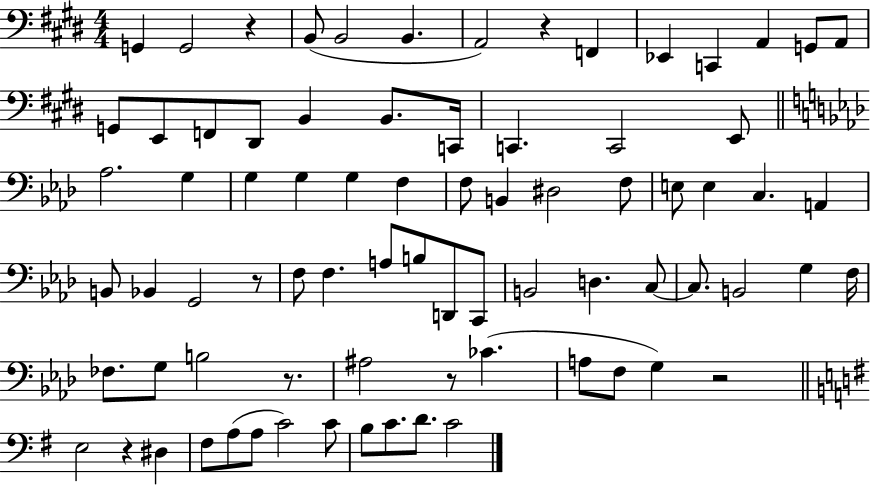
{
  \clef bass
  \numericTimeSignature
  \time 4/4
  \key e \major
  g,4 g,2 r4 | b,8( b,2 b,4. | a,2) r4 f,4 | ees,4 c,4 a,4 g,8 a,8 | \break g,8 e,8 f,8 dis,8 b,4 b,8. c,16 | c,4. c,2 e,8 | \bar "||" \break \key aes \major aes2. g4 | g4 g4 g4 f4 | f8 b,4 dis2 f8 | e8 e4 c4. a,4 | \break b,8 bes,4 g,2 r8 | f8 f4. a8 b8 d,8 c,8 | b,2 d4. c8~ | c8. b,2 g4 f16 | \break fes8. g8 b2 r8. | ais2 r8 ces'4.( | a8 f8 g4) r2 | \bar "||" \break \key e \minor e2 r4 dis4 | fis8 a8( a8 c'2) c'8 | b8 c'8. d'8. c'2 | \bar "|."
}